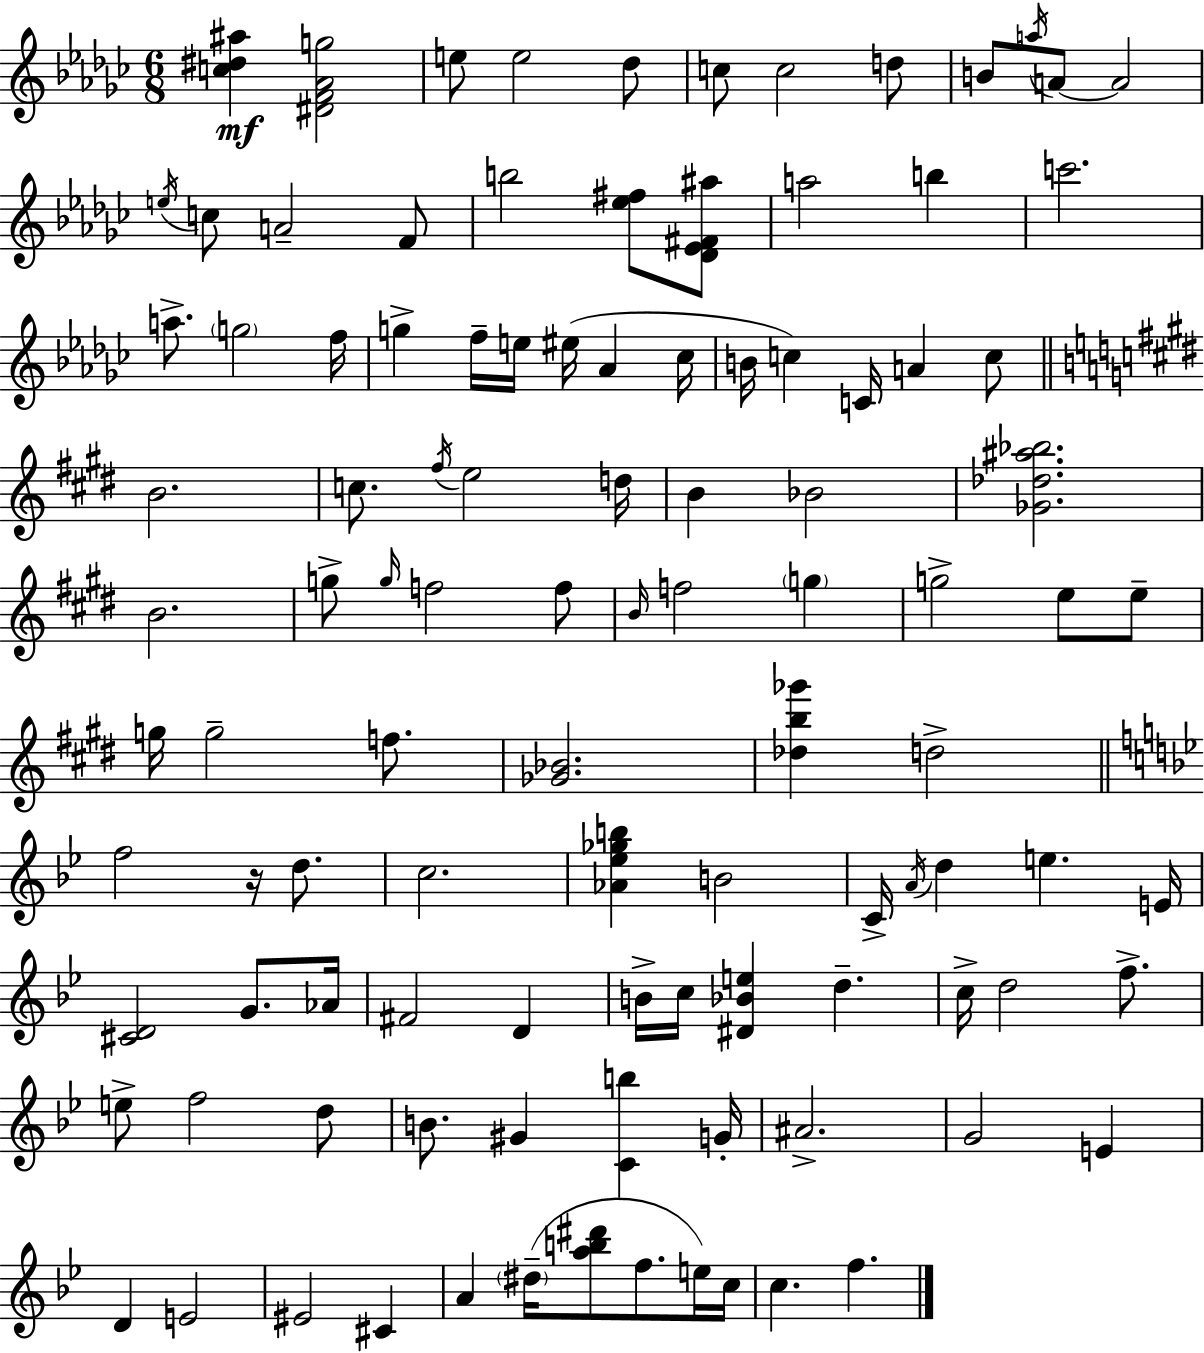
[C5,D#5,A#5]/q [D#4,F4,Ab4,G5]/h E5/e E5/h Db5/e C5/e C5/h D5/e B4/e {A5/s} A4/e A4/h {E5/s} C5/e A4/h F4/e B5/h [Eb5,F#5]/e [Db4,Eb4,F#4,A#5]/e A5/h B5/q C6/h. A5/e. G5/h F5/s G5/q F5/s E5/s E#5/s Ab4/q Cb5/s B4/s C5/q C4/s A4/q C5/e B4/h. C5/e. {F#5/s} E5/h D5/s B4/q Bb4/h [Gb4,Db5,A#5,Bb5]/h. B4/h. G5/e {G5/s} F5/h F5/e {B4/s} F5/h G5/q G5/h E5/e E5/e G5/s G5/h F5/e. [Gb4,Bb4]/h. [Db5,B5,Gb6]/q D5/h F5/h R/s D5/e. C5/h. [Ab4,Eb5,Gb5,B5]/q B4/h C4/s {A4/s} D5/q E5/q. E4/s [C#4,D4]/h G4/e. Ab4/s F#4/h D4/q B4/s C5/s [D#4,Bb4,E5]/q D5/q. C5/s D5/h F5/e. E5/e F5/h D5/e B4/e. G#4/q [C4,B5]/q G4/s A#4/h. G4/h E4/q D4/q E4/h E#4/h C#4/q A4/q D#5/s [A5,B5,D#6]/e F5/e. E5/s C5/s C5/q. F5/q.